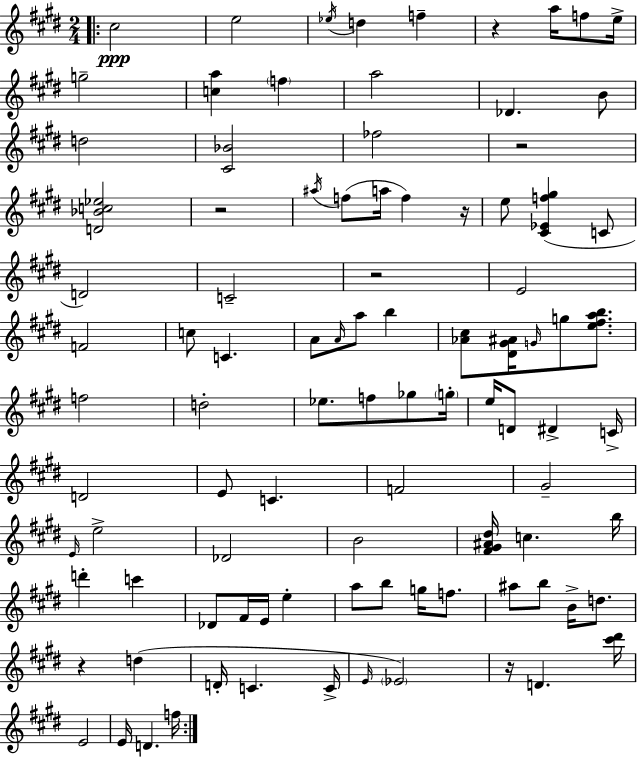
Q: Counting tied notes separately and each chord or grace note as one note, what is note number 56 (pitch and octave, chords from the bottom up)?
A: E4